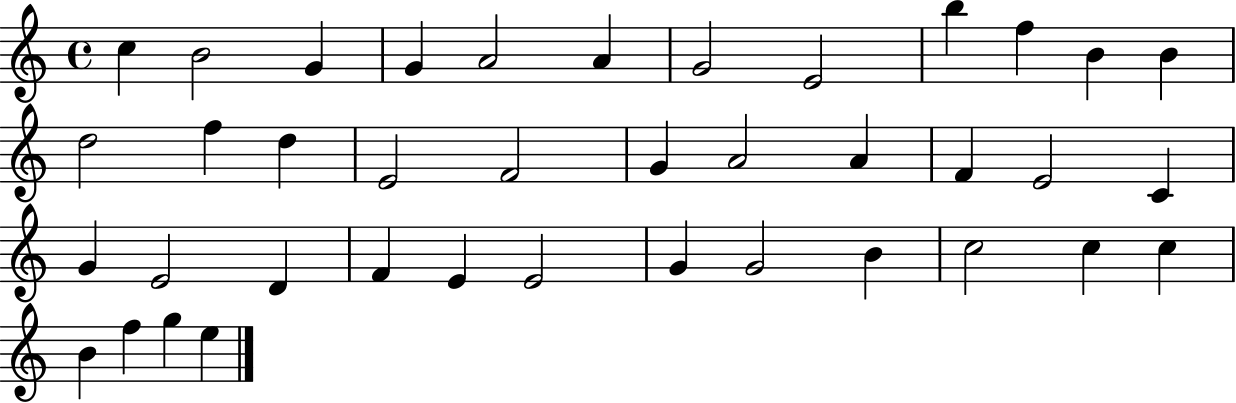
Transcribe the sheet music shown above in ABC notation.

X:1
T:
M:C
L:1/8
K:C
c2 B4 G2 | G2 A4 A2 | G4 E4 | b2 f2 B2 B2 |
d4 f2 d2 | E4 F4 | G2 A4 A2 | F2 E4 C2 |
G2 E4 D2 | F2 E2 E4 | G2 G4 B2 | c4 c2 c2 |
B2 f2 g2 e2 |]